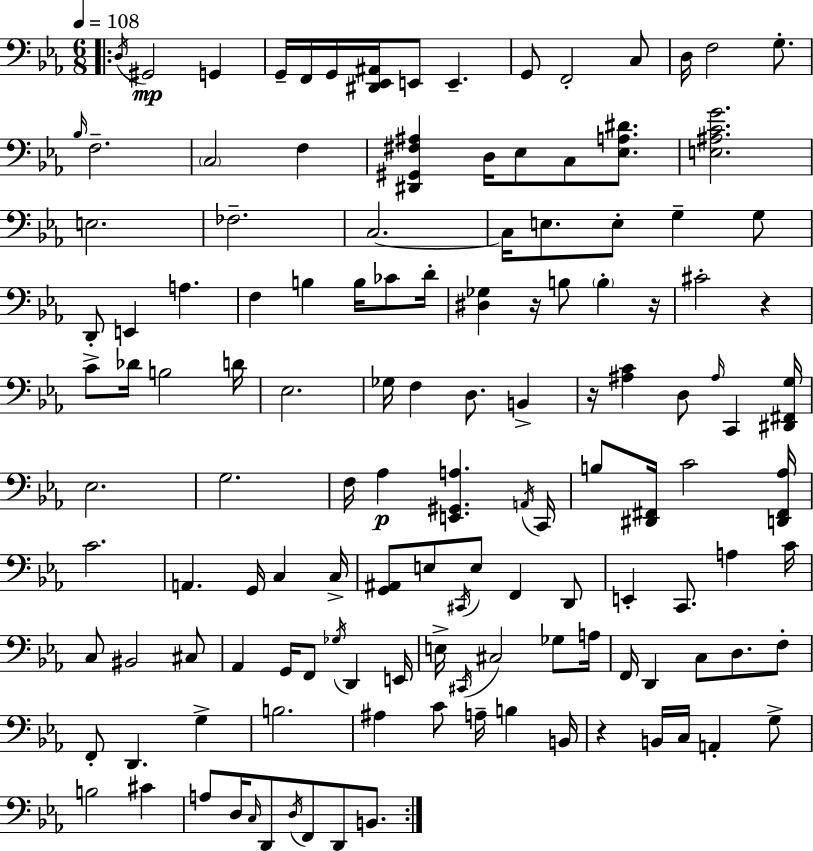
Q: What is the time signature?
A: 6/8